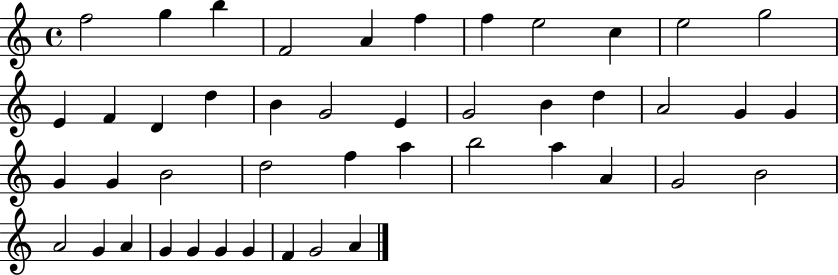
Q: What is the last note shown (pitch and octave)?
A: A4